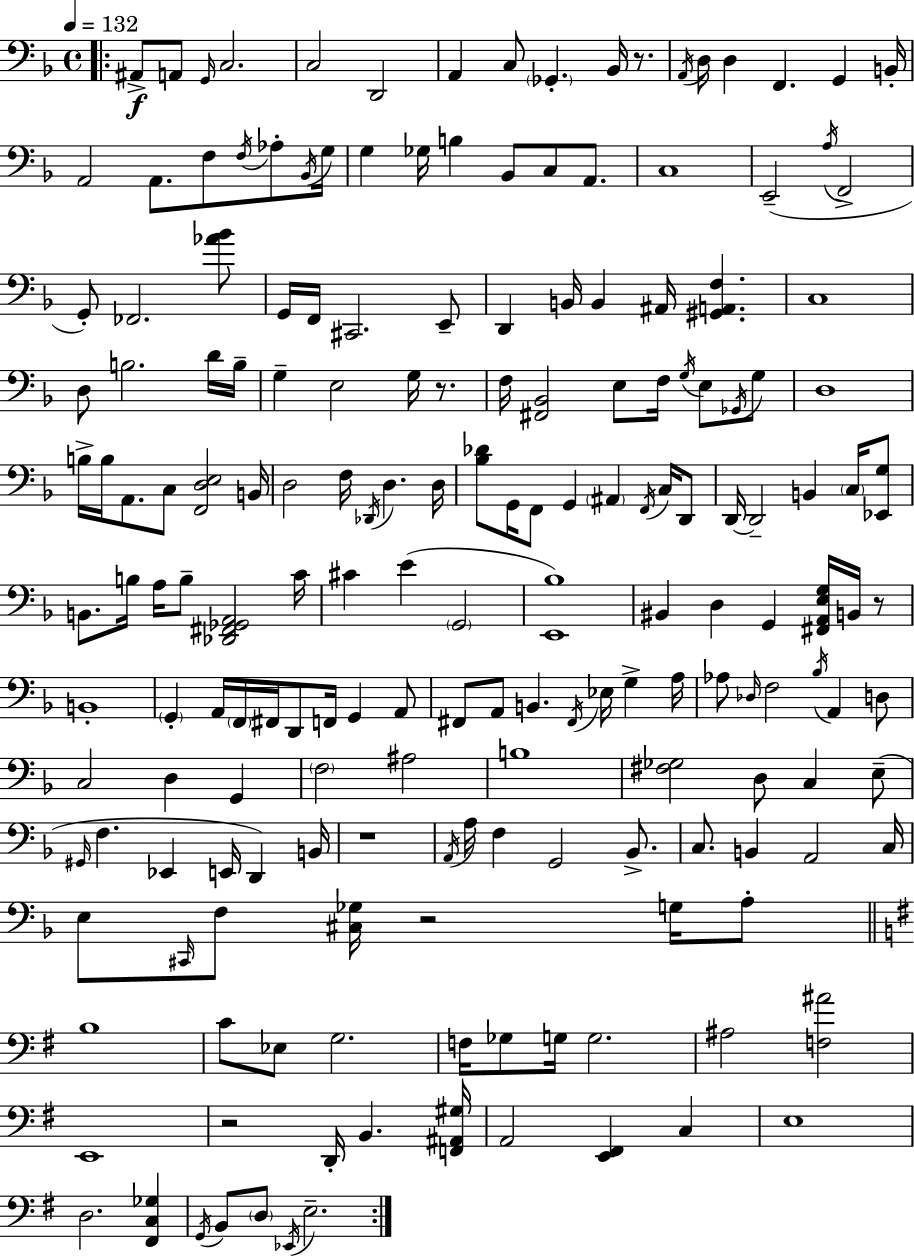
X:1
T:
M:C
L:1/8
Q:1/4=132
K:Dm clef=bass
|: !f!!accent!^A,, =A,, {G,,/2} C,6 | C,4 D,,4 | A,,2 C, ._G,,3 B,,/2 z3/2 | {/A,,/2} D,/2 D,2 F,,3 G,,2 .=B,,/2 |
A,,4 A,,3/2 F, {/F,/2} ._A, {/B,,/2} G,/2 | G,2 _G,/2 =B,2 _B,, C, A,,3/2 | C,8 | (!tenuto!E,,4 {/A,/2} !accent!F,,4 |
.G,,) _F,,6 [_AB] | G,,/2 F,,/2 ^C,,6 !tenuto!E,, | D,,2 =B,,/2 =B,,2 ^A,,/2 [^G,,=A,,F,]3 | C,8 |
D, =B,6 D/2 !tenuto!=B,/2 | !tenuto!G,2 E,4 G,/2 z3/2 | F,/2 [^F,,B,,]4 E, =F,/2 {/G,/2} E, {/_G,,/2} =G, | D,8 |
!accent!=B,/2 =B,/2 A,,3/2 C, [F,,D,E,]4 =B,,/2 | D,4 F,/2 {/_D,,/2} =D,3 =D,/2 | [B,_D] G,,/2 F,, G,,2 ^A,,2 {/F,,/2} C,/2 =D,, | D,,/2- !tenuto!D,,4 =B,,2 C,/2 [_E,,G,] |
=B,,3/2 =B,/2 A,/2 !tenuto!=B, [_D,,^F,,_G,,A,,]4 C/2 | ^C2 (E2 G,,4 | [E,,B,]8) | ^B,,2 D,2 G,,2 [^F,,A,,E,G,]/2 =B,,/2 z |
.=B,,8 | .G,,2 A,,/2 F,,/2 ^F,,/2 D,, =F,,/2 G,,2 A,, | ^F,, A,, =B,,3 {/^F,,/2} _E,/2 !accent!G,2 A,/2 | _A, {_D,/2} F,4 {/B,/2} =A,,2 =D, |
C,4 D,2 G,,2 | F,4 ^A,4 | =B,8 | [^F,_G,]4 D, C,2 (!tenuto!E, |
{^G,,/2} F,3 _E,,2 =E,,/2 D,,2) =B,,/2 | z8 | {/A,,/2} A,/2 F,2 G,,4 !accent!B,,3/2 | C,3/2 =B,,2 A,,4 C,/2 |
E, {^C,,/2} F, [^C,_G,]/2 z4 =G,/2 .A, ||
K:G clef=bass
B,8 | C _E, G,6 | =F,/2 _G, =G,/2 =G,6 | ^A,4 [=F,^A]4 |
E,,8 | z4 .D,,/2 B,,3 [=F,,^A,,^G,]/2 | A,,4 [E,,F,,]2 C,2 | E,8 |
D,6 [F,,C,_G,]2 | {/G,,/2} B,, D, {/_E,,/2} !tenuto!=E,6 :|